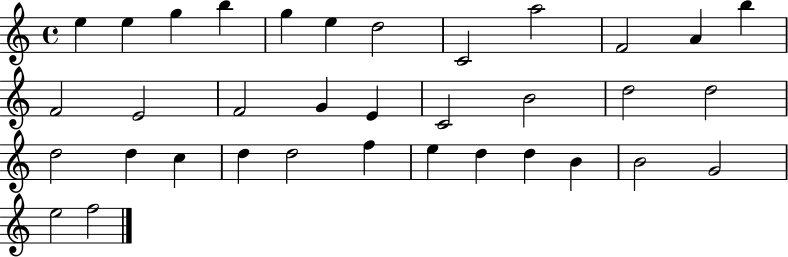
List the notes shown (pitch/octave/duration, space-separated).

E5/q E5/q G5/q B5/q G5/q E5/q D5/h C4/h A5/h F4/h A4/q B5/q F4/h E4/h F4/h G4/q E4/q C4/h B4/h D5/h D5/h D5/h D5/q C5/q D5/q D5/h F5/q E5/q D5/q D5/q B4/q B4/h G4/h E5/h F5/h